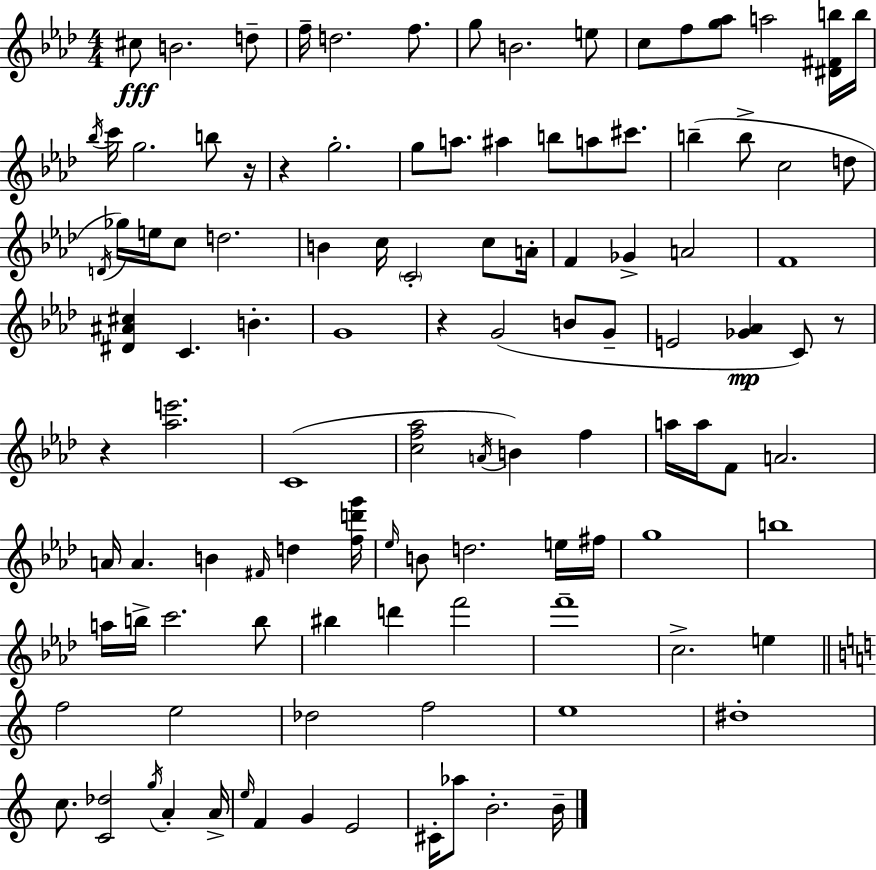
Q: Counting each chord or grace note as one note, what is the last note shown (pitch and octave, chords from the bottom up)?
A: B4